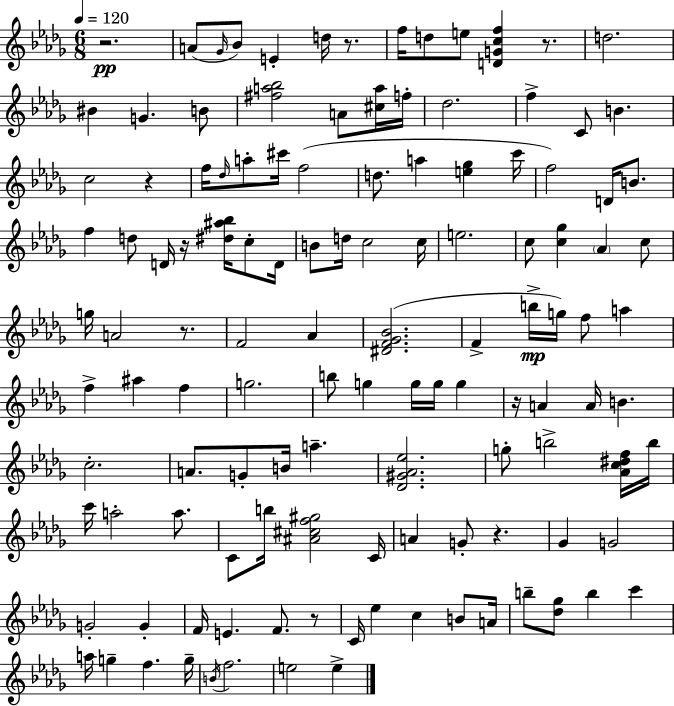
{
  \clef treble
  \numericTimeSignature
  \time 6/8
  \key bes \minor
  \tempo 4 = 120
  r2.\pp | a'8( \grace { ges'16 } bes'8) e'4-. d''16 r8. | f''16 d''8 e''8 <d' g' c'' f''>4 r8. | d''2. | \break bis'4 g'4. b'8 | <fis'' a'' bes''>2 a'8 <cis'' a''>16 f''16-. | des''2. | f''4-> c'8 b'4. | \break c''2 r4 | f''16 \grace { des''16 } a''8-. cis'''16 f''2( | d''8. a''4 <e'' ges''>4 c'''16 | f''2) d'16 b'8. | \break f''4 d''8 d'16 r16 <dis'' ais'' bes''>16 c''8-. d'16 | b'8 d''16 c''2 c''16 | e''2. | c''8 <c'' ges''>4 \parenthesize aes'4 c''8 | \break g''16 a'2 r8. | f'2 aes'4 | <dis' f' ges' bes'>2.( | f'4-> b''16->\mp g''16) f''8 a''4 | \break f''4-> ais''4 f''4 | g''2. | b''8 g''4 g''16 g''16 g''4 | r16 a'4 a'16 b'4. | \break c''2.-. | a'8. g'8-. b'16 a''4.-- | <des' gis' aes' ees''>2. | g''8-. b''2-> <aes' c'' dis'' f''>16 b''16 | \break c'''16 a''2-. a''8. | c'8 b''16 <ais' cis'' f'' gis''>2 c'16 | a'4 g'8-. r4. | ges'4 g'2 | \break g'2-. g'4-. | f'16 e'4. f'8. r8 | c'16 ees''4 c''4 b'8 a'16 | b''8-- <des'' ges''>8 b''4 c'''4 | \break a''16 g''4-- f''4. g''16-- | \acciaccatura { b'16 } f''2. | e''2 e''4-> | \bar "|."
}